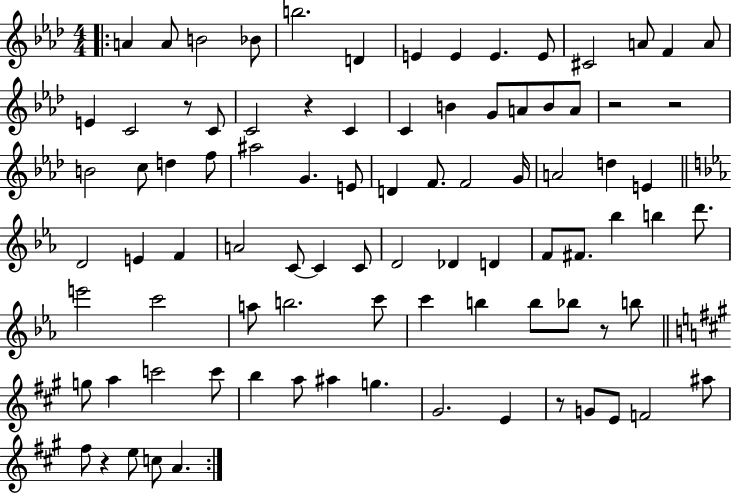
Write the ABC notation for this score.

X:1
T:
M:4/4
L:1/8
K:Ab
|: =A2 =A =B4 _B | =b6 =D2 | =E2 =E2 =E3 =E | ^C4 =A F2 =A |
=E2 C4 z C | C4 z2 C2 | C2 =B2 G =A =B =A | z4 z4 |
=B4 c =d2 f | ^a4 G3 =E | =D2 F3/2 F4 G/2 | =A4 =d2 =E2 ||
K:Eb
D4 =E2 F2 | =A4 C- C2 C | D4 _D2 =D2 | F ^F3/2 b2 =b2 d'3/2 |
=e'4 c'4 | =a =b6 c' | c'2 =b2 =b _b z =b ||
K:A
=g a2 =c'4 =c' | b2 a ^a2 =g3 | G6 E2 | z =G E =F4 ^a |
f z2 e =c A3 :|